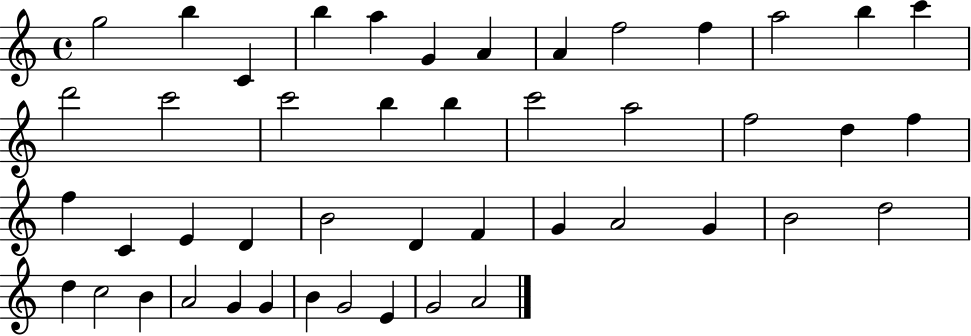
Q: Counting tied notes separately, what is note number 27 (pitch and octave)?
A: D4